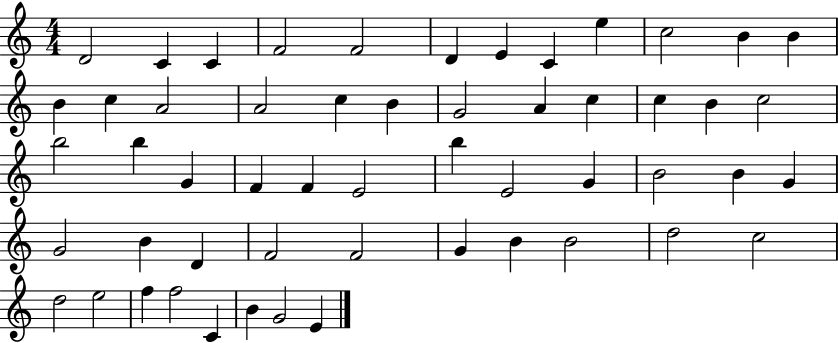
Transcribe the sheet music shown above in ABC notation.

X:1
T:
M:4/4
L:1/8
K:C
D4 C2 C2 | F4 F4 | D2 E2 C2 e2 | c4 B2 B2 |
B2 c2 A4 | A4 c2 B2 | G4 A2 c2 | c2 B2 c4 |
b4 b2 G2 | F2 F2 E4 | b2 E4 G2 | B4 B2 G2 |
G4 B2 D2 | F4 F4 | G2 B2 B4 | d4 c4 |
d4 e4 | f2 f4 C2 | B2 G4 E2 |]